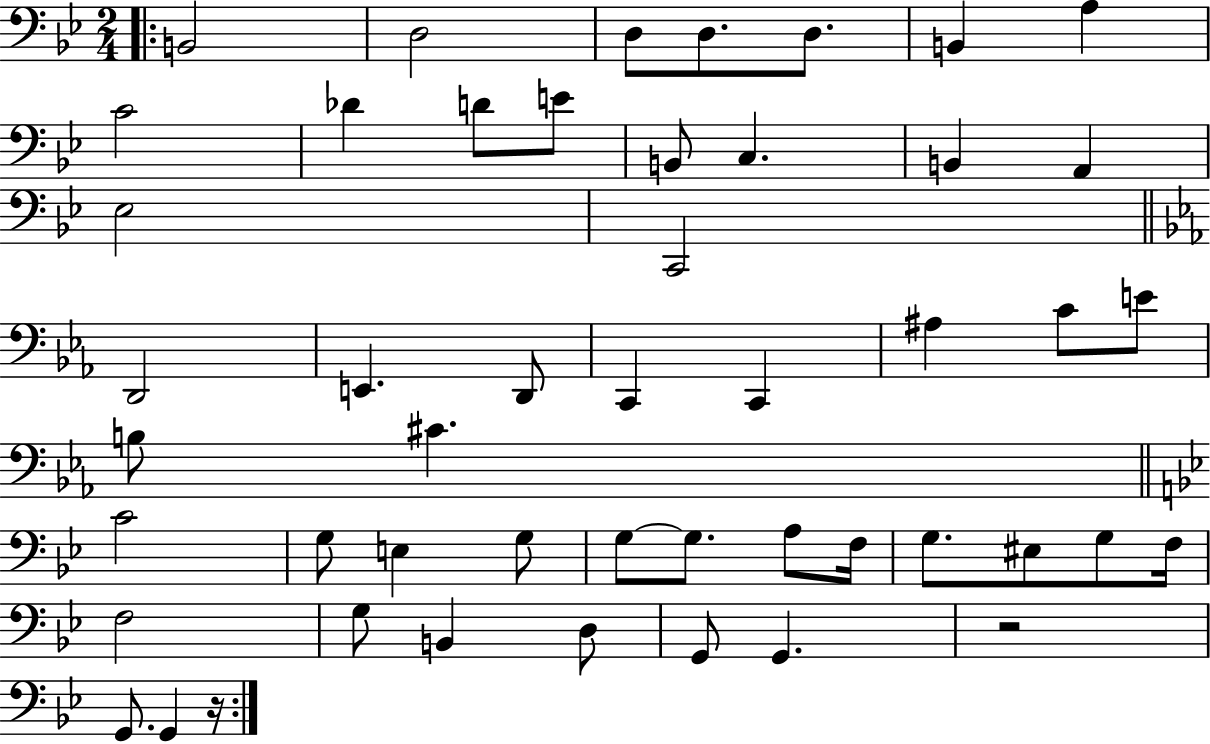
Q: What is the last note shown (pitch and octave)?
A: G2